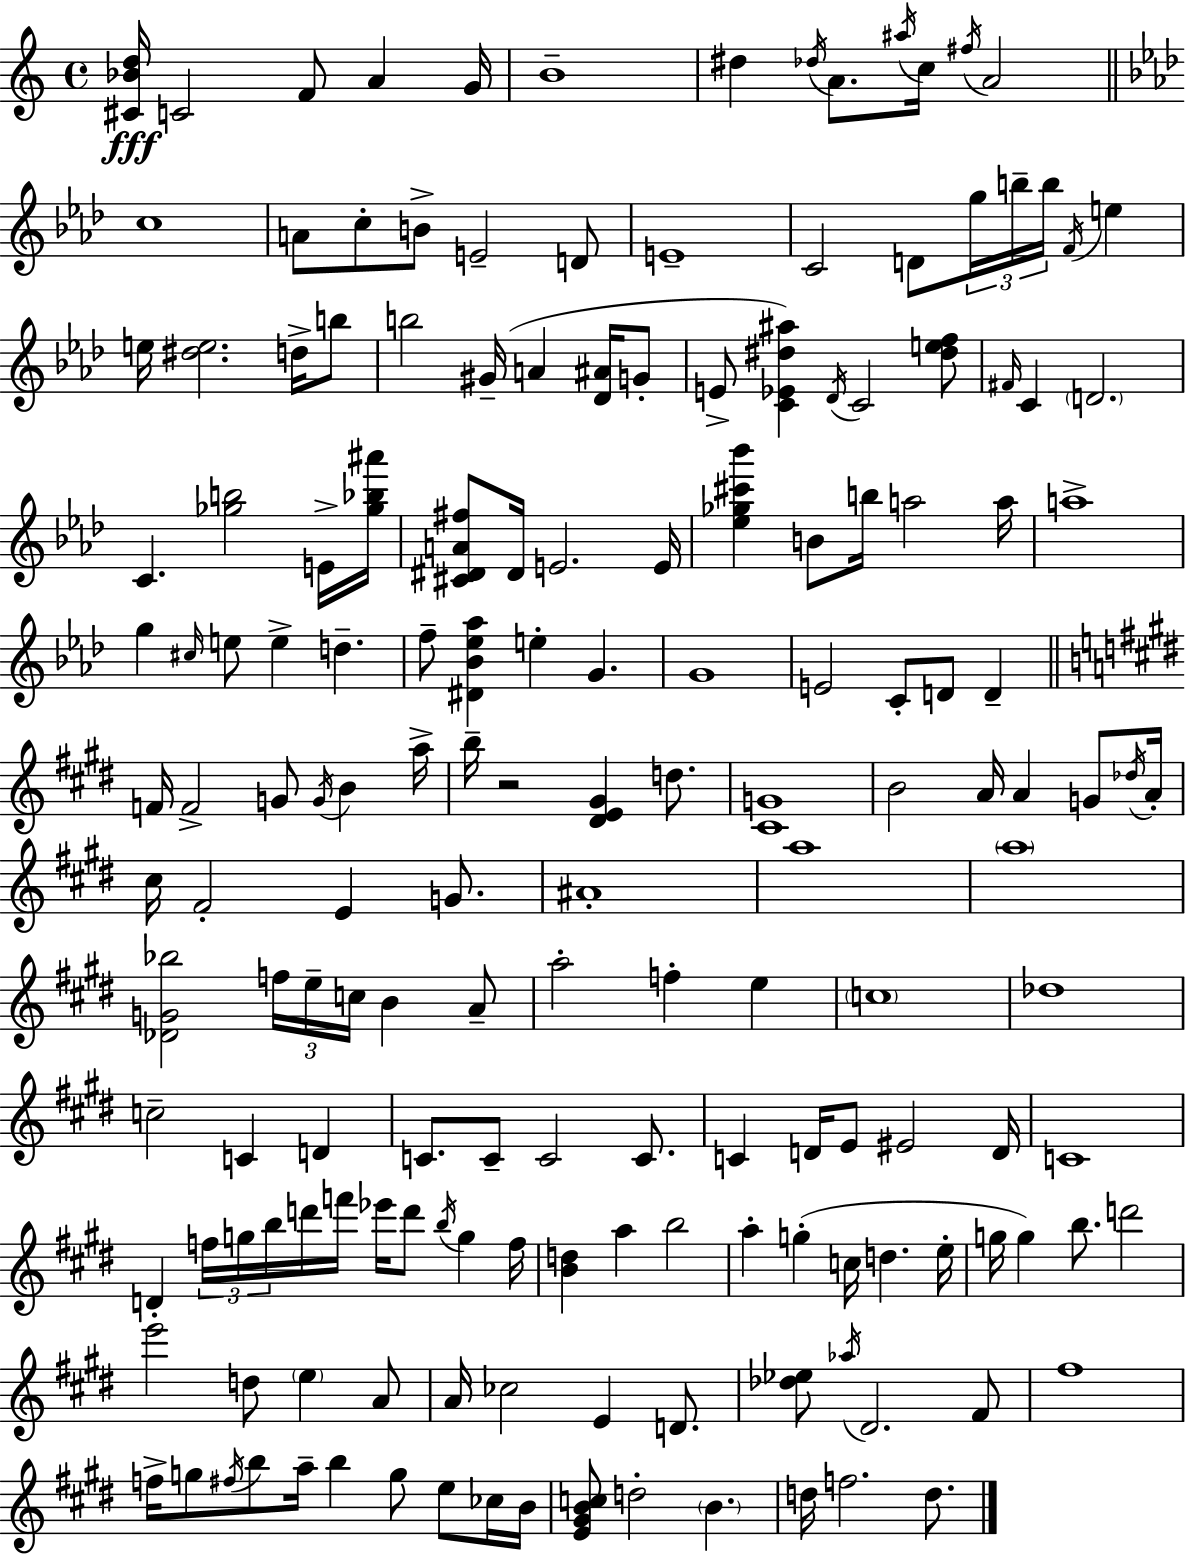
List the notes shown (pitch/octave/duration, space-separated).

[C#4,Bb4,D5]/s C4/h F4/e A4/q G4/s B4/w D#5/q {Db5/s} A4/e. {A#5/s} C5/s {F#5/s} A4/h C5/w A4/e C5/e B4/e E4/h D4/e E4/w C4/h D4/e 3(G5/s B5/s B5/s) {F4/s} E5/q E5/s [D#5,E5]/h. D5/s B5/e B5/h G#4/s A4/q [Db4,A#4]/s G4/e E4/e [C4,Eb4,D#5,A#5]/q {Db4/s} C4/h [D#5,E5,F5]/e {F#4/s} C4/q D4/h. C4/q. [Gb5,B5]/h E4/s [Gb5,Bb5,A#6]/s [C#4,D#4,A4,F#5]/e D#4/s E4/h. E4/s [Eb5,Gb5,C#6,Bb6]/q B4/e B5/s A5/h A5/s A5/w G5/q {C#5/s} E5/e E5/q D5/q. F5/e [D#4,Bb4,Eb5,Ab5]/q E5/q G4/q. G4/w E4/h C4/e D4/e D4/q F4/s F4/h G4/e {G4/s} B4/q A5/s B5/s R/h [D#4,E4,G#4]/q D5/e. [C#4,G4]/w B4/h A4/s A4/q G4/e {Db5/s} A4/s C#5/s F#4/h E4/q G4/e. A#4/w A5/w A5/w [Db4,G4,Bb5]/h 3(F5/s E5/s C5/s) B4/q A4/e A5/h F5/q E5/q C5/w Db5/w C5/h C4/q D4/q C4/e. C4/e C4/h C4/e. C4/q D4/s E4/e E#4/h D4/s C4/w D4/q 3(F5/s G5/s B5/s) D6/s F6/s Eb6/s D6/e {B5/s} G5/q F5/s [B4,D5]/q A5/q B5/h A5/q G5/q C5/s D5/q. E5/s G5/s G5/q B5/e. D6/h E6/h D5/e E5/q A4/e A4/s Cb5/h E4/q D4/e. [Db5,Eb5]/e {Ab5/s} D#4/h. F#4/e F#5/w F5/s G5/e {F#5/s} B5/e A5/s B5/q G5/e E5/e Cb5/s B4/s [E4,G#4,B4,C5]/e D5/h B4/q. D5/s F5/h. D5/e.